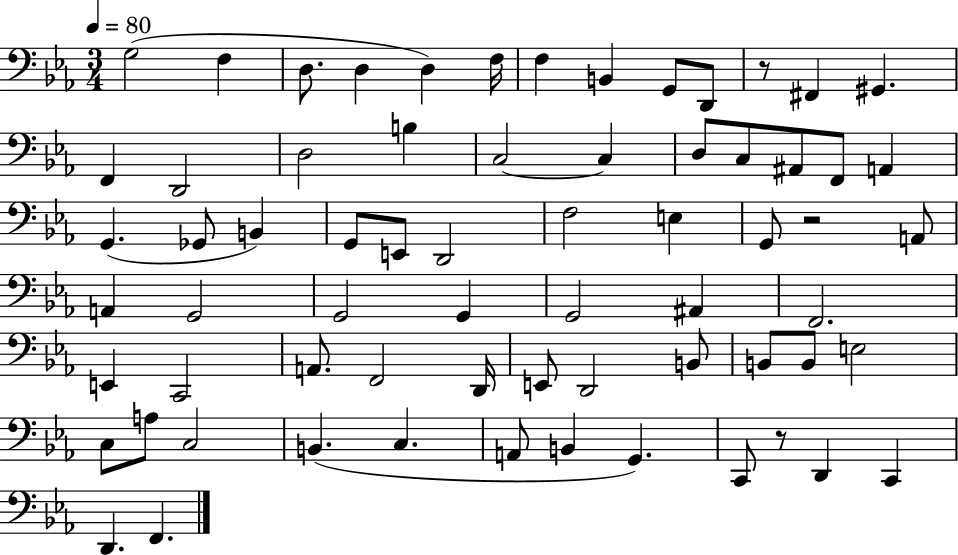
{
  \clef bass
  \numericTimeSignature
  \time 3/4
  \key ees \major
  \tempo 4 = 80
  g2( f4 | d8. d4 d4) f16 | f4 b,4 g,8 d,8 | r8 fis,4 gis,4. | \break f,4 d,2 | d2 b4 | c2~ c4 | d8 c8 ais,8 f,8 a,4 | \break g,4.( ges,8 b,4) | g,8 e,8 d,2 | f2 e4 | g,8 r2 a,8 | \break a,4 g,2 | g,2 g,4 | g,2 ais,4 | f,2. | \break e,4 c,2 | a,8. f,2 d,16 | e,8 d,2 b,8 | b,8 b,8 e2 | \break c8 a8 c2 | b,4.( c4. | a,8 b,4 g,4.) | c,8 r8 d,4 c,4 | \break d,4. f,4. | \bar "|."
}